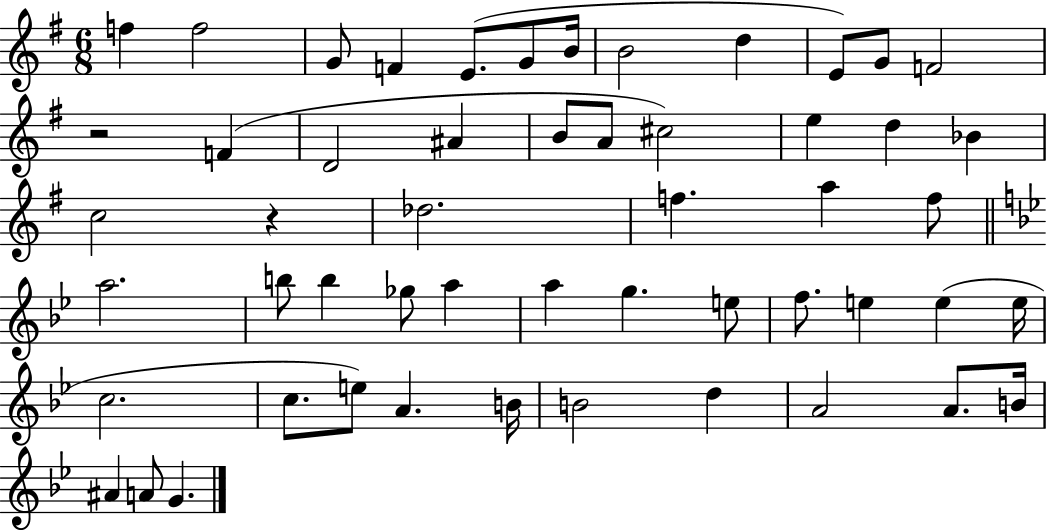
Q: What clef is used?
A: treble